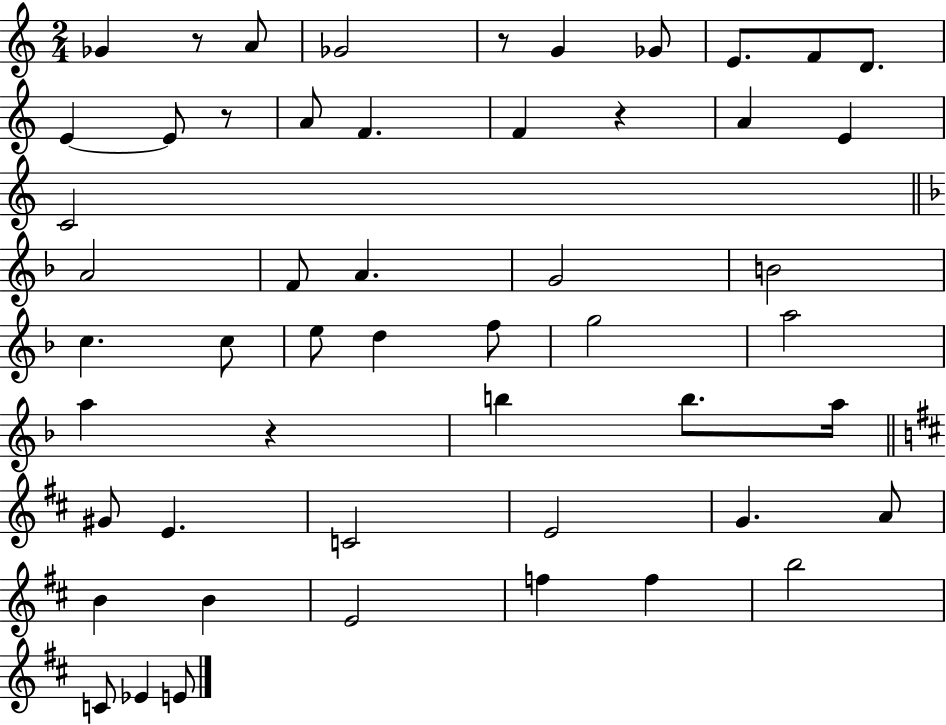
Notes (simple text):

Gb4/q R/e A4/e Gb4/h R/e G4/q Gb4/e E4/e. F4/e D4/e. E4/q E4/e R/e A4/e F4/q. F4/q R/q A4/q E4/q C4/h A4/h F4/e A4/q. G4/h B4/h C5/q. C5/e E5/e D5/q F5/e G5/h A5/h A5/q R/q B5/q B5/e. A5/s G#4/e E4/q. C4/h E4/h G4/q. A4/e B4/q B4/q E4/h F5/q F5/q B5/h C4/e Eb4/q E4/e